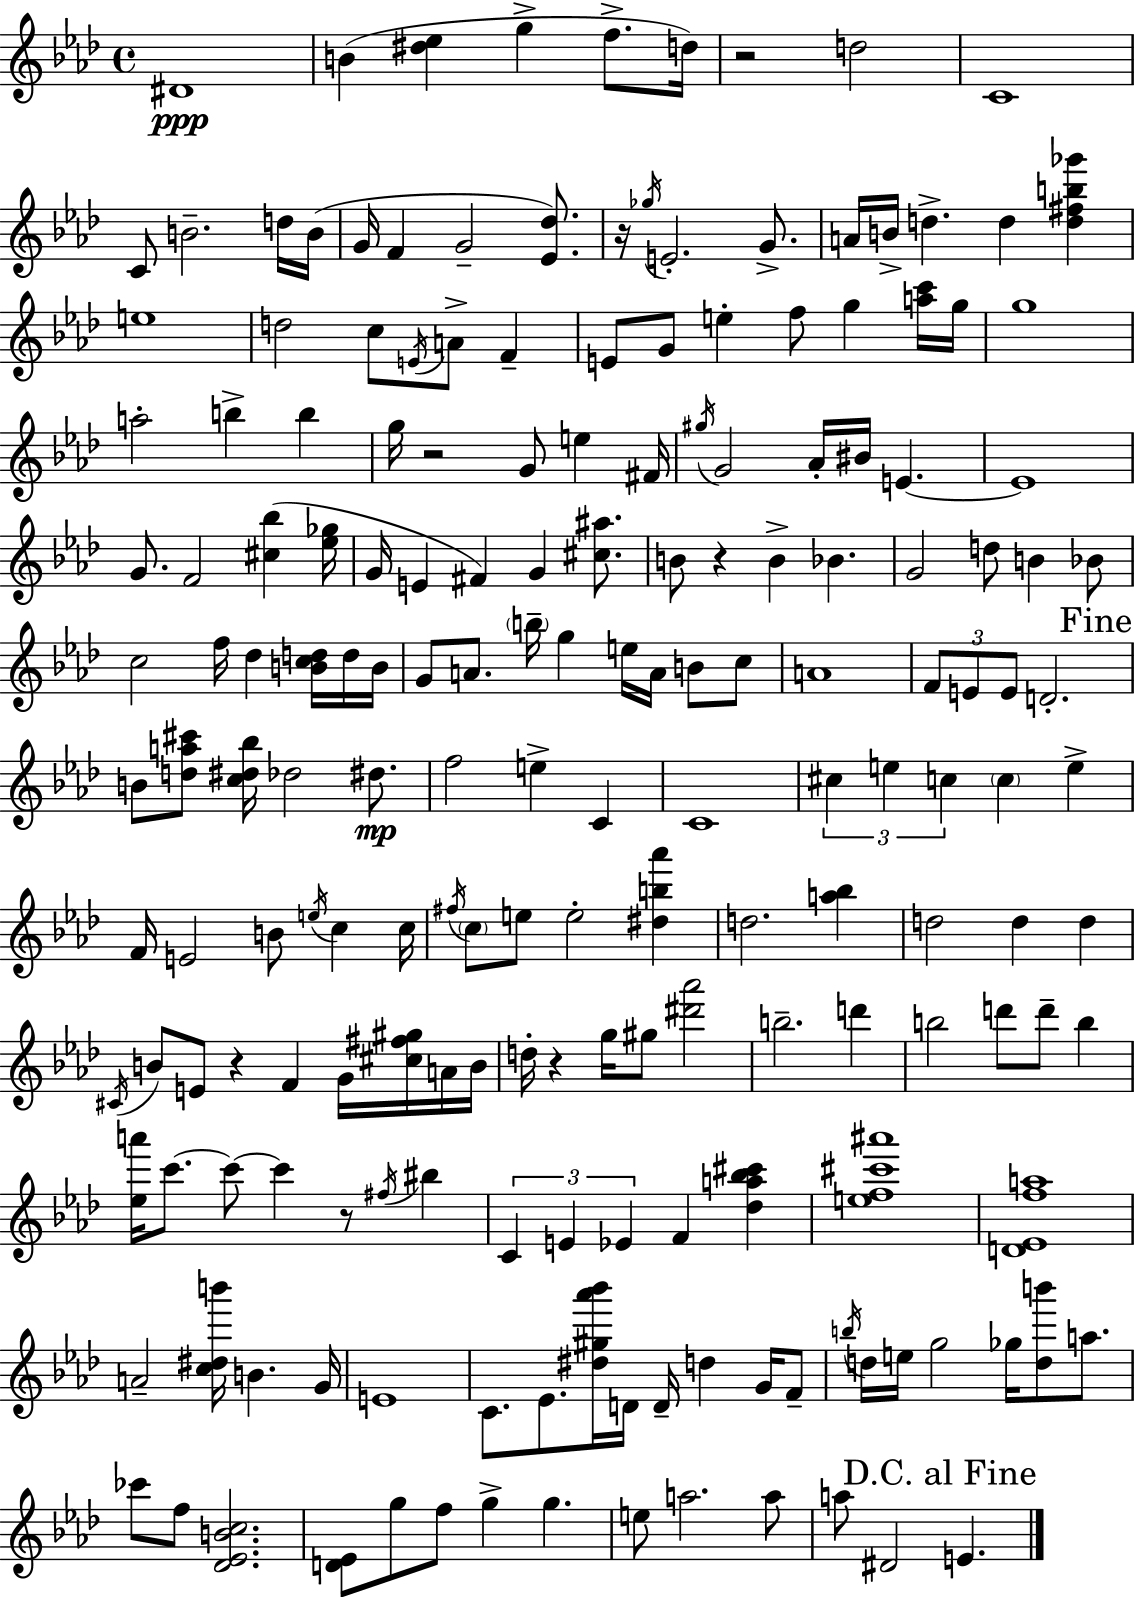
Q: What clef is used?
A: treble